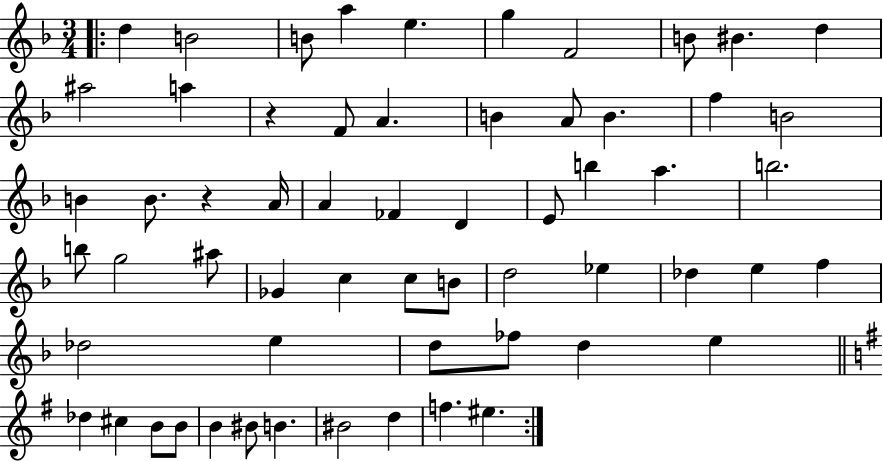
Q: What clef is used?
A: treble